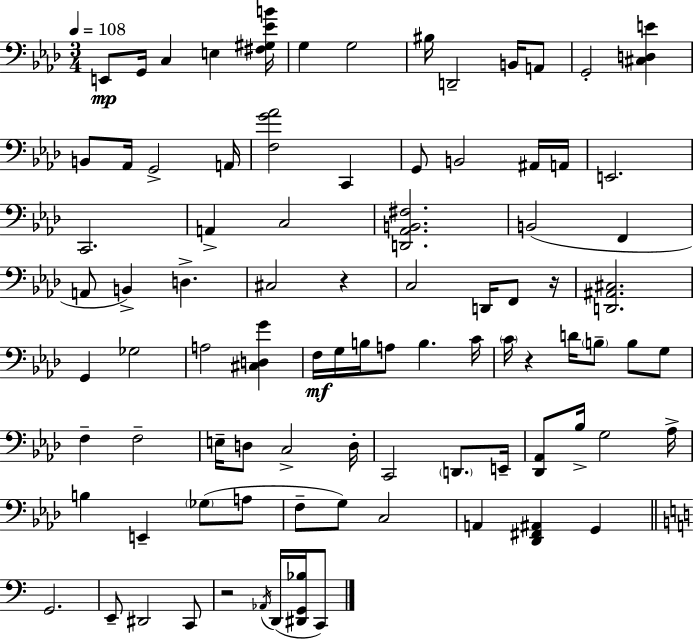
X:1
T:
M:3/4
L:1/8
Q:1/4=108
K:Ab clef=bass
!mp!=E,, G,,/2 C,2 =E,2 [^F,^G,_E=B]/2 | G,2 G,4 | ^B,/2 !tenuto!=D,,4 =B,,/2 =A,, | .G,,4 [^C,=D,=E]2 |
=B,, A,,/2 !accent!G,,4 =A,,/2 | [F,GA]4 C,,2 | G,, =B,,4 ^A,,/2 =A,,/2 | =E,,6 |
C,,6 | !accent!=A,,2 C,4 | [=D,,A,,=B,,^F,]6 | (=B,,4 F,,2 |
=A,, !accent!=B,,2) !accent!=D,3 | ^C,4 z2 | C,4 =D,,/2 F,, z/2 | [=D,,^A,,^C,]6 |
G,,2 _G,4 | =A,4 [^C,=D,G]2 | !mf!F,/2 G,/2 =B,/2 =A, =B,3 C/2 | C/2 z2 =D/2 !tenuto!=B, =B, G, |
!tenuto!F,2 !tenuto!F,4 | !tenuto!=E,/2 =D, !accent!C,4 .=D,/2 | C,,4 =D,,3/2 !tenuto!=E,,/2 | [D,,A,,] !accent!B,/2 G,4 !accent!A,/2 |
=B,2 !tenuto!=E,,2 (_G, =A, | !tenuto!F, G,) C,4 | =A,,2 [D,,^F,,^A,,]2 G,,2 ||
K:C clef=bass
G,,6 | !tenuto!E,, ^D,,4 C,, | z4 {/_A,,/2} (D,,/2 [^D,,G,,_B,]/2 C,,) |]